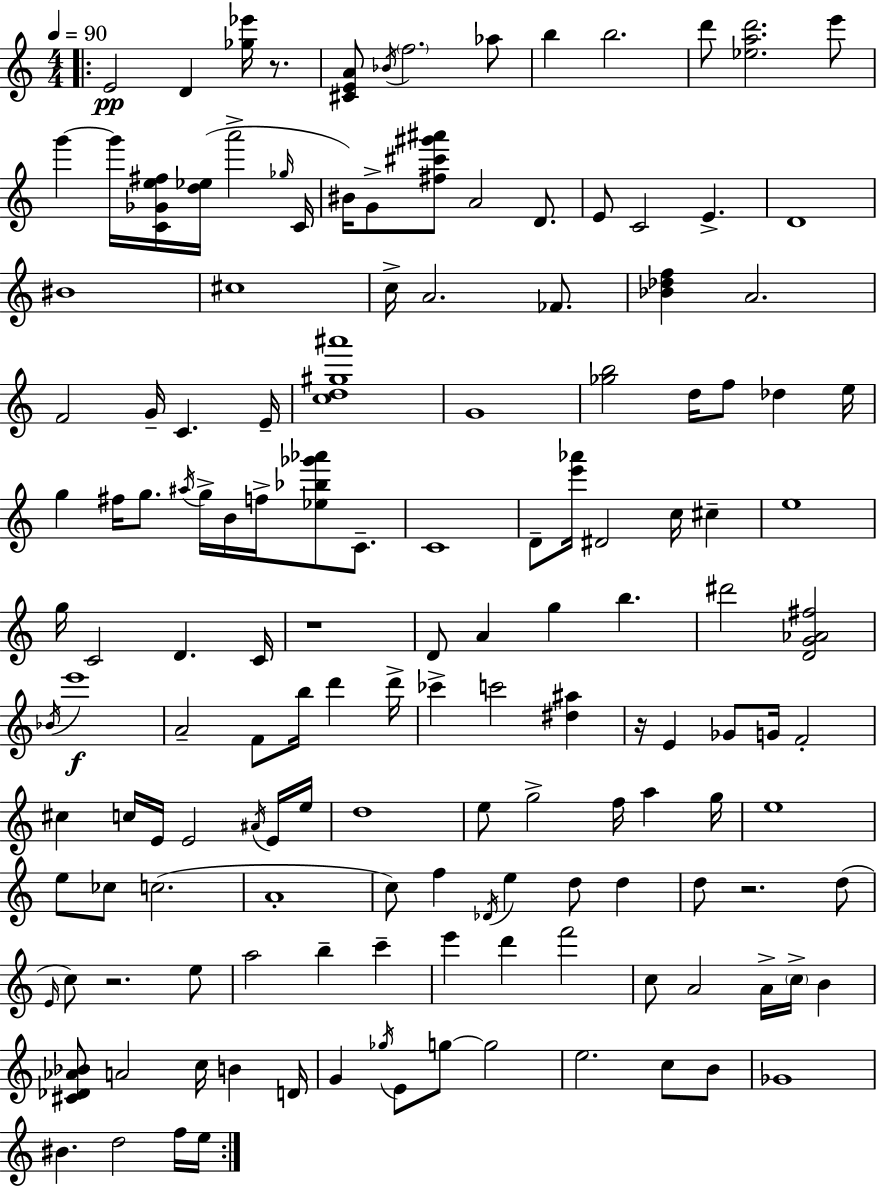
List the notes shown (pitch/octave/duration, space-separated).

E4/h D4/q [Gb5,Eb6]/s R/e. [C#4,E4,A4]/e {Bb4/s} F5/h. Ab5/e B5/q B5/h. D6/e [Eb5,A5,D6]/h. E6/e G6/q G6/s [C4,Gb4,E5,F#5]/s [D5,Eb5]/s A6/h {Gb5/s} C4/s B#4/s G4/e [F#5,C#6,G#6,A#6]/e A4/h D4/e. E4/e C4/h E4/q. D4/w B#4/w C#5/w C5/s A4/h. Fb4/e. [Bb4,Db5,F5]/q A4/h. F4/h G4/s C4/q. E4/s [C5,D5,G#5,A#6]/w G4/w [Gb5,B5]/h D5/s F5/e Db5/q E5/s G5/q F#5/s G5/e. {A#5/s} G5/s B4/s F5/s [Eb5,Bb5,Gb6,Ab6]/e C4/e. C4/w D4/e [E6,Ab6]/s D#4/h C5/s C#5/q E5/w G5/s C4/h D4/q. C4/s R/w D4/e A4/q G5/q B5/q. D#6/h [D4,G4,Ab4,F#5]/h {Bb4/s} E6/w A4/h F4/e B5/s D6/q D6/s Cb6/q C6/h [D#5,A#5]/q R/s E4/q Gb4/e G4/s F4/h C#5/q C5/s E4/s E4/h {A#4/s} E4/s E5/s D5/w E5/e G5/h F5/s A5/q G5/s E5/w E5/e Cb5/e C5/h. A4/w C5/e F5/q {Db4/s} E5/q D5/e D5/q D5/e R/h. D5/e {E4/s} C5/e R/h. E5/e A5/h B5/q C6/q E6/q D6/q F6/h C5/e A4/h A4/s C5/s B4/q [C#4,Db4,Ab4,Bb4]/e A4/h C5/s B4/q D4/s G4/q {Gb5/s} E4/e G5/e G5/h E5/h. C5/e B4/e Gb4/w B#4/q. D5/h F5/s E5/s